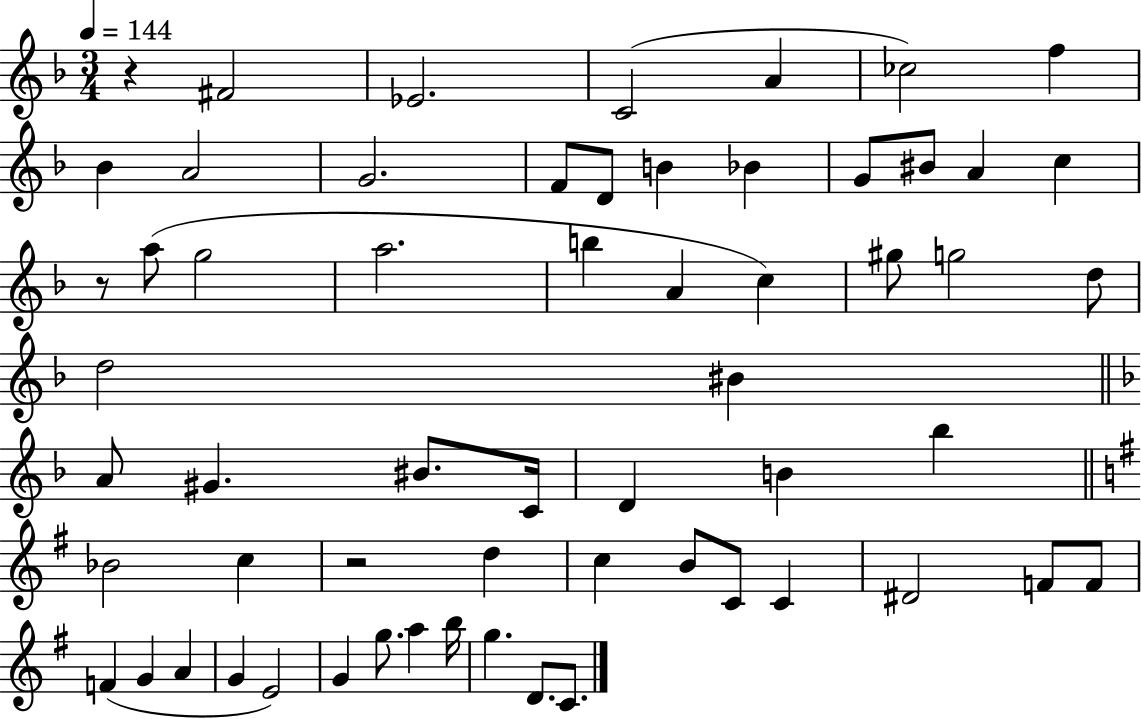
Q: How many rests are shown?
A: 3